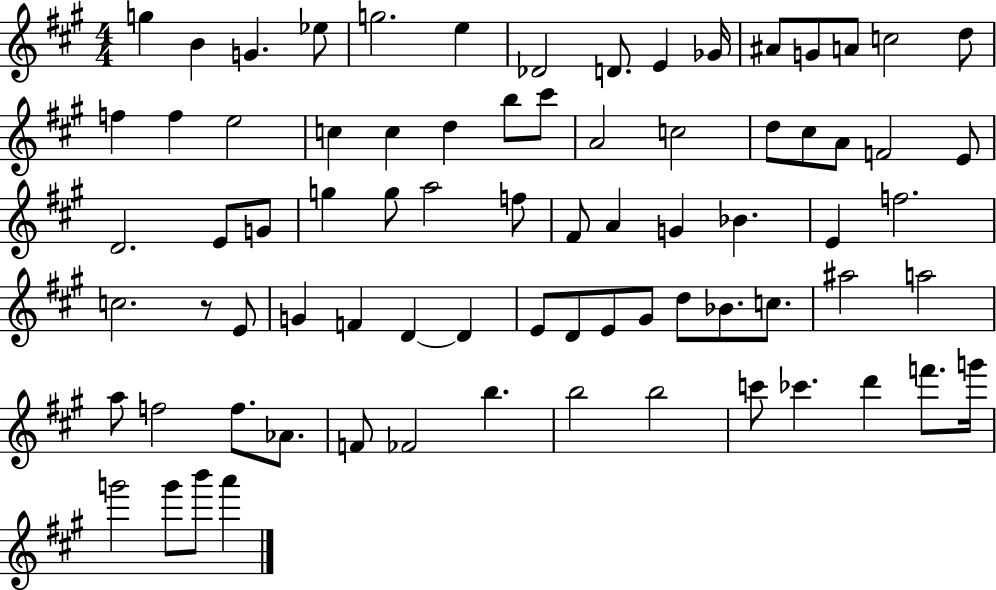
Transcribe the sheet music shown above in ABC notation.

X:1
T:
M:4/4
L:1/8
K:A
=g2 B2 =G3 _e | =g6 e2 | _D4 =D3/2 E2 _G/2 | ^A =G =A =c4 d |
=f2 =f2 e4 | =c2 =c2 d2 b ^c' | A4 =c4 | d c A =F4 E |
D6 E =G | =g2 =g a4 =f | F A2 =G2 _B3 | E2 =f6 |
=c6 z E | =G2 =F2 D2- D2 | E D E G d _B3/2 =c3/2 | ^a4 =a4 |
a =f4 =f3/2 _A3/2 | =F _F4 b3 | b4 b4 | =c' _c'3 d'2 =f'3/2 =g'/2 |
=g'4 =g' b' a'2 |]